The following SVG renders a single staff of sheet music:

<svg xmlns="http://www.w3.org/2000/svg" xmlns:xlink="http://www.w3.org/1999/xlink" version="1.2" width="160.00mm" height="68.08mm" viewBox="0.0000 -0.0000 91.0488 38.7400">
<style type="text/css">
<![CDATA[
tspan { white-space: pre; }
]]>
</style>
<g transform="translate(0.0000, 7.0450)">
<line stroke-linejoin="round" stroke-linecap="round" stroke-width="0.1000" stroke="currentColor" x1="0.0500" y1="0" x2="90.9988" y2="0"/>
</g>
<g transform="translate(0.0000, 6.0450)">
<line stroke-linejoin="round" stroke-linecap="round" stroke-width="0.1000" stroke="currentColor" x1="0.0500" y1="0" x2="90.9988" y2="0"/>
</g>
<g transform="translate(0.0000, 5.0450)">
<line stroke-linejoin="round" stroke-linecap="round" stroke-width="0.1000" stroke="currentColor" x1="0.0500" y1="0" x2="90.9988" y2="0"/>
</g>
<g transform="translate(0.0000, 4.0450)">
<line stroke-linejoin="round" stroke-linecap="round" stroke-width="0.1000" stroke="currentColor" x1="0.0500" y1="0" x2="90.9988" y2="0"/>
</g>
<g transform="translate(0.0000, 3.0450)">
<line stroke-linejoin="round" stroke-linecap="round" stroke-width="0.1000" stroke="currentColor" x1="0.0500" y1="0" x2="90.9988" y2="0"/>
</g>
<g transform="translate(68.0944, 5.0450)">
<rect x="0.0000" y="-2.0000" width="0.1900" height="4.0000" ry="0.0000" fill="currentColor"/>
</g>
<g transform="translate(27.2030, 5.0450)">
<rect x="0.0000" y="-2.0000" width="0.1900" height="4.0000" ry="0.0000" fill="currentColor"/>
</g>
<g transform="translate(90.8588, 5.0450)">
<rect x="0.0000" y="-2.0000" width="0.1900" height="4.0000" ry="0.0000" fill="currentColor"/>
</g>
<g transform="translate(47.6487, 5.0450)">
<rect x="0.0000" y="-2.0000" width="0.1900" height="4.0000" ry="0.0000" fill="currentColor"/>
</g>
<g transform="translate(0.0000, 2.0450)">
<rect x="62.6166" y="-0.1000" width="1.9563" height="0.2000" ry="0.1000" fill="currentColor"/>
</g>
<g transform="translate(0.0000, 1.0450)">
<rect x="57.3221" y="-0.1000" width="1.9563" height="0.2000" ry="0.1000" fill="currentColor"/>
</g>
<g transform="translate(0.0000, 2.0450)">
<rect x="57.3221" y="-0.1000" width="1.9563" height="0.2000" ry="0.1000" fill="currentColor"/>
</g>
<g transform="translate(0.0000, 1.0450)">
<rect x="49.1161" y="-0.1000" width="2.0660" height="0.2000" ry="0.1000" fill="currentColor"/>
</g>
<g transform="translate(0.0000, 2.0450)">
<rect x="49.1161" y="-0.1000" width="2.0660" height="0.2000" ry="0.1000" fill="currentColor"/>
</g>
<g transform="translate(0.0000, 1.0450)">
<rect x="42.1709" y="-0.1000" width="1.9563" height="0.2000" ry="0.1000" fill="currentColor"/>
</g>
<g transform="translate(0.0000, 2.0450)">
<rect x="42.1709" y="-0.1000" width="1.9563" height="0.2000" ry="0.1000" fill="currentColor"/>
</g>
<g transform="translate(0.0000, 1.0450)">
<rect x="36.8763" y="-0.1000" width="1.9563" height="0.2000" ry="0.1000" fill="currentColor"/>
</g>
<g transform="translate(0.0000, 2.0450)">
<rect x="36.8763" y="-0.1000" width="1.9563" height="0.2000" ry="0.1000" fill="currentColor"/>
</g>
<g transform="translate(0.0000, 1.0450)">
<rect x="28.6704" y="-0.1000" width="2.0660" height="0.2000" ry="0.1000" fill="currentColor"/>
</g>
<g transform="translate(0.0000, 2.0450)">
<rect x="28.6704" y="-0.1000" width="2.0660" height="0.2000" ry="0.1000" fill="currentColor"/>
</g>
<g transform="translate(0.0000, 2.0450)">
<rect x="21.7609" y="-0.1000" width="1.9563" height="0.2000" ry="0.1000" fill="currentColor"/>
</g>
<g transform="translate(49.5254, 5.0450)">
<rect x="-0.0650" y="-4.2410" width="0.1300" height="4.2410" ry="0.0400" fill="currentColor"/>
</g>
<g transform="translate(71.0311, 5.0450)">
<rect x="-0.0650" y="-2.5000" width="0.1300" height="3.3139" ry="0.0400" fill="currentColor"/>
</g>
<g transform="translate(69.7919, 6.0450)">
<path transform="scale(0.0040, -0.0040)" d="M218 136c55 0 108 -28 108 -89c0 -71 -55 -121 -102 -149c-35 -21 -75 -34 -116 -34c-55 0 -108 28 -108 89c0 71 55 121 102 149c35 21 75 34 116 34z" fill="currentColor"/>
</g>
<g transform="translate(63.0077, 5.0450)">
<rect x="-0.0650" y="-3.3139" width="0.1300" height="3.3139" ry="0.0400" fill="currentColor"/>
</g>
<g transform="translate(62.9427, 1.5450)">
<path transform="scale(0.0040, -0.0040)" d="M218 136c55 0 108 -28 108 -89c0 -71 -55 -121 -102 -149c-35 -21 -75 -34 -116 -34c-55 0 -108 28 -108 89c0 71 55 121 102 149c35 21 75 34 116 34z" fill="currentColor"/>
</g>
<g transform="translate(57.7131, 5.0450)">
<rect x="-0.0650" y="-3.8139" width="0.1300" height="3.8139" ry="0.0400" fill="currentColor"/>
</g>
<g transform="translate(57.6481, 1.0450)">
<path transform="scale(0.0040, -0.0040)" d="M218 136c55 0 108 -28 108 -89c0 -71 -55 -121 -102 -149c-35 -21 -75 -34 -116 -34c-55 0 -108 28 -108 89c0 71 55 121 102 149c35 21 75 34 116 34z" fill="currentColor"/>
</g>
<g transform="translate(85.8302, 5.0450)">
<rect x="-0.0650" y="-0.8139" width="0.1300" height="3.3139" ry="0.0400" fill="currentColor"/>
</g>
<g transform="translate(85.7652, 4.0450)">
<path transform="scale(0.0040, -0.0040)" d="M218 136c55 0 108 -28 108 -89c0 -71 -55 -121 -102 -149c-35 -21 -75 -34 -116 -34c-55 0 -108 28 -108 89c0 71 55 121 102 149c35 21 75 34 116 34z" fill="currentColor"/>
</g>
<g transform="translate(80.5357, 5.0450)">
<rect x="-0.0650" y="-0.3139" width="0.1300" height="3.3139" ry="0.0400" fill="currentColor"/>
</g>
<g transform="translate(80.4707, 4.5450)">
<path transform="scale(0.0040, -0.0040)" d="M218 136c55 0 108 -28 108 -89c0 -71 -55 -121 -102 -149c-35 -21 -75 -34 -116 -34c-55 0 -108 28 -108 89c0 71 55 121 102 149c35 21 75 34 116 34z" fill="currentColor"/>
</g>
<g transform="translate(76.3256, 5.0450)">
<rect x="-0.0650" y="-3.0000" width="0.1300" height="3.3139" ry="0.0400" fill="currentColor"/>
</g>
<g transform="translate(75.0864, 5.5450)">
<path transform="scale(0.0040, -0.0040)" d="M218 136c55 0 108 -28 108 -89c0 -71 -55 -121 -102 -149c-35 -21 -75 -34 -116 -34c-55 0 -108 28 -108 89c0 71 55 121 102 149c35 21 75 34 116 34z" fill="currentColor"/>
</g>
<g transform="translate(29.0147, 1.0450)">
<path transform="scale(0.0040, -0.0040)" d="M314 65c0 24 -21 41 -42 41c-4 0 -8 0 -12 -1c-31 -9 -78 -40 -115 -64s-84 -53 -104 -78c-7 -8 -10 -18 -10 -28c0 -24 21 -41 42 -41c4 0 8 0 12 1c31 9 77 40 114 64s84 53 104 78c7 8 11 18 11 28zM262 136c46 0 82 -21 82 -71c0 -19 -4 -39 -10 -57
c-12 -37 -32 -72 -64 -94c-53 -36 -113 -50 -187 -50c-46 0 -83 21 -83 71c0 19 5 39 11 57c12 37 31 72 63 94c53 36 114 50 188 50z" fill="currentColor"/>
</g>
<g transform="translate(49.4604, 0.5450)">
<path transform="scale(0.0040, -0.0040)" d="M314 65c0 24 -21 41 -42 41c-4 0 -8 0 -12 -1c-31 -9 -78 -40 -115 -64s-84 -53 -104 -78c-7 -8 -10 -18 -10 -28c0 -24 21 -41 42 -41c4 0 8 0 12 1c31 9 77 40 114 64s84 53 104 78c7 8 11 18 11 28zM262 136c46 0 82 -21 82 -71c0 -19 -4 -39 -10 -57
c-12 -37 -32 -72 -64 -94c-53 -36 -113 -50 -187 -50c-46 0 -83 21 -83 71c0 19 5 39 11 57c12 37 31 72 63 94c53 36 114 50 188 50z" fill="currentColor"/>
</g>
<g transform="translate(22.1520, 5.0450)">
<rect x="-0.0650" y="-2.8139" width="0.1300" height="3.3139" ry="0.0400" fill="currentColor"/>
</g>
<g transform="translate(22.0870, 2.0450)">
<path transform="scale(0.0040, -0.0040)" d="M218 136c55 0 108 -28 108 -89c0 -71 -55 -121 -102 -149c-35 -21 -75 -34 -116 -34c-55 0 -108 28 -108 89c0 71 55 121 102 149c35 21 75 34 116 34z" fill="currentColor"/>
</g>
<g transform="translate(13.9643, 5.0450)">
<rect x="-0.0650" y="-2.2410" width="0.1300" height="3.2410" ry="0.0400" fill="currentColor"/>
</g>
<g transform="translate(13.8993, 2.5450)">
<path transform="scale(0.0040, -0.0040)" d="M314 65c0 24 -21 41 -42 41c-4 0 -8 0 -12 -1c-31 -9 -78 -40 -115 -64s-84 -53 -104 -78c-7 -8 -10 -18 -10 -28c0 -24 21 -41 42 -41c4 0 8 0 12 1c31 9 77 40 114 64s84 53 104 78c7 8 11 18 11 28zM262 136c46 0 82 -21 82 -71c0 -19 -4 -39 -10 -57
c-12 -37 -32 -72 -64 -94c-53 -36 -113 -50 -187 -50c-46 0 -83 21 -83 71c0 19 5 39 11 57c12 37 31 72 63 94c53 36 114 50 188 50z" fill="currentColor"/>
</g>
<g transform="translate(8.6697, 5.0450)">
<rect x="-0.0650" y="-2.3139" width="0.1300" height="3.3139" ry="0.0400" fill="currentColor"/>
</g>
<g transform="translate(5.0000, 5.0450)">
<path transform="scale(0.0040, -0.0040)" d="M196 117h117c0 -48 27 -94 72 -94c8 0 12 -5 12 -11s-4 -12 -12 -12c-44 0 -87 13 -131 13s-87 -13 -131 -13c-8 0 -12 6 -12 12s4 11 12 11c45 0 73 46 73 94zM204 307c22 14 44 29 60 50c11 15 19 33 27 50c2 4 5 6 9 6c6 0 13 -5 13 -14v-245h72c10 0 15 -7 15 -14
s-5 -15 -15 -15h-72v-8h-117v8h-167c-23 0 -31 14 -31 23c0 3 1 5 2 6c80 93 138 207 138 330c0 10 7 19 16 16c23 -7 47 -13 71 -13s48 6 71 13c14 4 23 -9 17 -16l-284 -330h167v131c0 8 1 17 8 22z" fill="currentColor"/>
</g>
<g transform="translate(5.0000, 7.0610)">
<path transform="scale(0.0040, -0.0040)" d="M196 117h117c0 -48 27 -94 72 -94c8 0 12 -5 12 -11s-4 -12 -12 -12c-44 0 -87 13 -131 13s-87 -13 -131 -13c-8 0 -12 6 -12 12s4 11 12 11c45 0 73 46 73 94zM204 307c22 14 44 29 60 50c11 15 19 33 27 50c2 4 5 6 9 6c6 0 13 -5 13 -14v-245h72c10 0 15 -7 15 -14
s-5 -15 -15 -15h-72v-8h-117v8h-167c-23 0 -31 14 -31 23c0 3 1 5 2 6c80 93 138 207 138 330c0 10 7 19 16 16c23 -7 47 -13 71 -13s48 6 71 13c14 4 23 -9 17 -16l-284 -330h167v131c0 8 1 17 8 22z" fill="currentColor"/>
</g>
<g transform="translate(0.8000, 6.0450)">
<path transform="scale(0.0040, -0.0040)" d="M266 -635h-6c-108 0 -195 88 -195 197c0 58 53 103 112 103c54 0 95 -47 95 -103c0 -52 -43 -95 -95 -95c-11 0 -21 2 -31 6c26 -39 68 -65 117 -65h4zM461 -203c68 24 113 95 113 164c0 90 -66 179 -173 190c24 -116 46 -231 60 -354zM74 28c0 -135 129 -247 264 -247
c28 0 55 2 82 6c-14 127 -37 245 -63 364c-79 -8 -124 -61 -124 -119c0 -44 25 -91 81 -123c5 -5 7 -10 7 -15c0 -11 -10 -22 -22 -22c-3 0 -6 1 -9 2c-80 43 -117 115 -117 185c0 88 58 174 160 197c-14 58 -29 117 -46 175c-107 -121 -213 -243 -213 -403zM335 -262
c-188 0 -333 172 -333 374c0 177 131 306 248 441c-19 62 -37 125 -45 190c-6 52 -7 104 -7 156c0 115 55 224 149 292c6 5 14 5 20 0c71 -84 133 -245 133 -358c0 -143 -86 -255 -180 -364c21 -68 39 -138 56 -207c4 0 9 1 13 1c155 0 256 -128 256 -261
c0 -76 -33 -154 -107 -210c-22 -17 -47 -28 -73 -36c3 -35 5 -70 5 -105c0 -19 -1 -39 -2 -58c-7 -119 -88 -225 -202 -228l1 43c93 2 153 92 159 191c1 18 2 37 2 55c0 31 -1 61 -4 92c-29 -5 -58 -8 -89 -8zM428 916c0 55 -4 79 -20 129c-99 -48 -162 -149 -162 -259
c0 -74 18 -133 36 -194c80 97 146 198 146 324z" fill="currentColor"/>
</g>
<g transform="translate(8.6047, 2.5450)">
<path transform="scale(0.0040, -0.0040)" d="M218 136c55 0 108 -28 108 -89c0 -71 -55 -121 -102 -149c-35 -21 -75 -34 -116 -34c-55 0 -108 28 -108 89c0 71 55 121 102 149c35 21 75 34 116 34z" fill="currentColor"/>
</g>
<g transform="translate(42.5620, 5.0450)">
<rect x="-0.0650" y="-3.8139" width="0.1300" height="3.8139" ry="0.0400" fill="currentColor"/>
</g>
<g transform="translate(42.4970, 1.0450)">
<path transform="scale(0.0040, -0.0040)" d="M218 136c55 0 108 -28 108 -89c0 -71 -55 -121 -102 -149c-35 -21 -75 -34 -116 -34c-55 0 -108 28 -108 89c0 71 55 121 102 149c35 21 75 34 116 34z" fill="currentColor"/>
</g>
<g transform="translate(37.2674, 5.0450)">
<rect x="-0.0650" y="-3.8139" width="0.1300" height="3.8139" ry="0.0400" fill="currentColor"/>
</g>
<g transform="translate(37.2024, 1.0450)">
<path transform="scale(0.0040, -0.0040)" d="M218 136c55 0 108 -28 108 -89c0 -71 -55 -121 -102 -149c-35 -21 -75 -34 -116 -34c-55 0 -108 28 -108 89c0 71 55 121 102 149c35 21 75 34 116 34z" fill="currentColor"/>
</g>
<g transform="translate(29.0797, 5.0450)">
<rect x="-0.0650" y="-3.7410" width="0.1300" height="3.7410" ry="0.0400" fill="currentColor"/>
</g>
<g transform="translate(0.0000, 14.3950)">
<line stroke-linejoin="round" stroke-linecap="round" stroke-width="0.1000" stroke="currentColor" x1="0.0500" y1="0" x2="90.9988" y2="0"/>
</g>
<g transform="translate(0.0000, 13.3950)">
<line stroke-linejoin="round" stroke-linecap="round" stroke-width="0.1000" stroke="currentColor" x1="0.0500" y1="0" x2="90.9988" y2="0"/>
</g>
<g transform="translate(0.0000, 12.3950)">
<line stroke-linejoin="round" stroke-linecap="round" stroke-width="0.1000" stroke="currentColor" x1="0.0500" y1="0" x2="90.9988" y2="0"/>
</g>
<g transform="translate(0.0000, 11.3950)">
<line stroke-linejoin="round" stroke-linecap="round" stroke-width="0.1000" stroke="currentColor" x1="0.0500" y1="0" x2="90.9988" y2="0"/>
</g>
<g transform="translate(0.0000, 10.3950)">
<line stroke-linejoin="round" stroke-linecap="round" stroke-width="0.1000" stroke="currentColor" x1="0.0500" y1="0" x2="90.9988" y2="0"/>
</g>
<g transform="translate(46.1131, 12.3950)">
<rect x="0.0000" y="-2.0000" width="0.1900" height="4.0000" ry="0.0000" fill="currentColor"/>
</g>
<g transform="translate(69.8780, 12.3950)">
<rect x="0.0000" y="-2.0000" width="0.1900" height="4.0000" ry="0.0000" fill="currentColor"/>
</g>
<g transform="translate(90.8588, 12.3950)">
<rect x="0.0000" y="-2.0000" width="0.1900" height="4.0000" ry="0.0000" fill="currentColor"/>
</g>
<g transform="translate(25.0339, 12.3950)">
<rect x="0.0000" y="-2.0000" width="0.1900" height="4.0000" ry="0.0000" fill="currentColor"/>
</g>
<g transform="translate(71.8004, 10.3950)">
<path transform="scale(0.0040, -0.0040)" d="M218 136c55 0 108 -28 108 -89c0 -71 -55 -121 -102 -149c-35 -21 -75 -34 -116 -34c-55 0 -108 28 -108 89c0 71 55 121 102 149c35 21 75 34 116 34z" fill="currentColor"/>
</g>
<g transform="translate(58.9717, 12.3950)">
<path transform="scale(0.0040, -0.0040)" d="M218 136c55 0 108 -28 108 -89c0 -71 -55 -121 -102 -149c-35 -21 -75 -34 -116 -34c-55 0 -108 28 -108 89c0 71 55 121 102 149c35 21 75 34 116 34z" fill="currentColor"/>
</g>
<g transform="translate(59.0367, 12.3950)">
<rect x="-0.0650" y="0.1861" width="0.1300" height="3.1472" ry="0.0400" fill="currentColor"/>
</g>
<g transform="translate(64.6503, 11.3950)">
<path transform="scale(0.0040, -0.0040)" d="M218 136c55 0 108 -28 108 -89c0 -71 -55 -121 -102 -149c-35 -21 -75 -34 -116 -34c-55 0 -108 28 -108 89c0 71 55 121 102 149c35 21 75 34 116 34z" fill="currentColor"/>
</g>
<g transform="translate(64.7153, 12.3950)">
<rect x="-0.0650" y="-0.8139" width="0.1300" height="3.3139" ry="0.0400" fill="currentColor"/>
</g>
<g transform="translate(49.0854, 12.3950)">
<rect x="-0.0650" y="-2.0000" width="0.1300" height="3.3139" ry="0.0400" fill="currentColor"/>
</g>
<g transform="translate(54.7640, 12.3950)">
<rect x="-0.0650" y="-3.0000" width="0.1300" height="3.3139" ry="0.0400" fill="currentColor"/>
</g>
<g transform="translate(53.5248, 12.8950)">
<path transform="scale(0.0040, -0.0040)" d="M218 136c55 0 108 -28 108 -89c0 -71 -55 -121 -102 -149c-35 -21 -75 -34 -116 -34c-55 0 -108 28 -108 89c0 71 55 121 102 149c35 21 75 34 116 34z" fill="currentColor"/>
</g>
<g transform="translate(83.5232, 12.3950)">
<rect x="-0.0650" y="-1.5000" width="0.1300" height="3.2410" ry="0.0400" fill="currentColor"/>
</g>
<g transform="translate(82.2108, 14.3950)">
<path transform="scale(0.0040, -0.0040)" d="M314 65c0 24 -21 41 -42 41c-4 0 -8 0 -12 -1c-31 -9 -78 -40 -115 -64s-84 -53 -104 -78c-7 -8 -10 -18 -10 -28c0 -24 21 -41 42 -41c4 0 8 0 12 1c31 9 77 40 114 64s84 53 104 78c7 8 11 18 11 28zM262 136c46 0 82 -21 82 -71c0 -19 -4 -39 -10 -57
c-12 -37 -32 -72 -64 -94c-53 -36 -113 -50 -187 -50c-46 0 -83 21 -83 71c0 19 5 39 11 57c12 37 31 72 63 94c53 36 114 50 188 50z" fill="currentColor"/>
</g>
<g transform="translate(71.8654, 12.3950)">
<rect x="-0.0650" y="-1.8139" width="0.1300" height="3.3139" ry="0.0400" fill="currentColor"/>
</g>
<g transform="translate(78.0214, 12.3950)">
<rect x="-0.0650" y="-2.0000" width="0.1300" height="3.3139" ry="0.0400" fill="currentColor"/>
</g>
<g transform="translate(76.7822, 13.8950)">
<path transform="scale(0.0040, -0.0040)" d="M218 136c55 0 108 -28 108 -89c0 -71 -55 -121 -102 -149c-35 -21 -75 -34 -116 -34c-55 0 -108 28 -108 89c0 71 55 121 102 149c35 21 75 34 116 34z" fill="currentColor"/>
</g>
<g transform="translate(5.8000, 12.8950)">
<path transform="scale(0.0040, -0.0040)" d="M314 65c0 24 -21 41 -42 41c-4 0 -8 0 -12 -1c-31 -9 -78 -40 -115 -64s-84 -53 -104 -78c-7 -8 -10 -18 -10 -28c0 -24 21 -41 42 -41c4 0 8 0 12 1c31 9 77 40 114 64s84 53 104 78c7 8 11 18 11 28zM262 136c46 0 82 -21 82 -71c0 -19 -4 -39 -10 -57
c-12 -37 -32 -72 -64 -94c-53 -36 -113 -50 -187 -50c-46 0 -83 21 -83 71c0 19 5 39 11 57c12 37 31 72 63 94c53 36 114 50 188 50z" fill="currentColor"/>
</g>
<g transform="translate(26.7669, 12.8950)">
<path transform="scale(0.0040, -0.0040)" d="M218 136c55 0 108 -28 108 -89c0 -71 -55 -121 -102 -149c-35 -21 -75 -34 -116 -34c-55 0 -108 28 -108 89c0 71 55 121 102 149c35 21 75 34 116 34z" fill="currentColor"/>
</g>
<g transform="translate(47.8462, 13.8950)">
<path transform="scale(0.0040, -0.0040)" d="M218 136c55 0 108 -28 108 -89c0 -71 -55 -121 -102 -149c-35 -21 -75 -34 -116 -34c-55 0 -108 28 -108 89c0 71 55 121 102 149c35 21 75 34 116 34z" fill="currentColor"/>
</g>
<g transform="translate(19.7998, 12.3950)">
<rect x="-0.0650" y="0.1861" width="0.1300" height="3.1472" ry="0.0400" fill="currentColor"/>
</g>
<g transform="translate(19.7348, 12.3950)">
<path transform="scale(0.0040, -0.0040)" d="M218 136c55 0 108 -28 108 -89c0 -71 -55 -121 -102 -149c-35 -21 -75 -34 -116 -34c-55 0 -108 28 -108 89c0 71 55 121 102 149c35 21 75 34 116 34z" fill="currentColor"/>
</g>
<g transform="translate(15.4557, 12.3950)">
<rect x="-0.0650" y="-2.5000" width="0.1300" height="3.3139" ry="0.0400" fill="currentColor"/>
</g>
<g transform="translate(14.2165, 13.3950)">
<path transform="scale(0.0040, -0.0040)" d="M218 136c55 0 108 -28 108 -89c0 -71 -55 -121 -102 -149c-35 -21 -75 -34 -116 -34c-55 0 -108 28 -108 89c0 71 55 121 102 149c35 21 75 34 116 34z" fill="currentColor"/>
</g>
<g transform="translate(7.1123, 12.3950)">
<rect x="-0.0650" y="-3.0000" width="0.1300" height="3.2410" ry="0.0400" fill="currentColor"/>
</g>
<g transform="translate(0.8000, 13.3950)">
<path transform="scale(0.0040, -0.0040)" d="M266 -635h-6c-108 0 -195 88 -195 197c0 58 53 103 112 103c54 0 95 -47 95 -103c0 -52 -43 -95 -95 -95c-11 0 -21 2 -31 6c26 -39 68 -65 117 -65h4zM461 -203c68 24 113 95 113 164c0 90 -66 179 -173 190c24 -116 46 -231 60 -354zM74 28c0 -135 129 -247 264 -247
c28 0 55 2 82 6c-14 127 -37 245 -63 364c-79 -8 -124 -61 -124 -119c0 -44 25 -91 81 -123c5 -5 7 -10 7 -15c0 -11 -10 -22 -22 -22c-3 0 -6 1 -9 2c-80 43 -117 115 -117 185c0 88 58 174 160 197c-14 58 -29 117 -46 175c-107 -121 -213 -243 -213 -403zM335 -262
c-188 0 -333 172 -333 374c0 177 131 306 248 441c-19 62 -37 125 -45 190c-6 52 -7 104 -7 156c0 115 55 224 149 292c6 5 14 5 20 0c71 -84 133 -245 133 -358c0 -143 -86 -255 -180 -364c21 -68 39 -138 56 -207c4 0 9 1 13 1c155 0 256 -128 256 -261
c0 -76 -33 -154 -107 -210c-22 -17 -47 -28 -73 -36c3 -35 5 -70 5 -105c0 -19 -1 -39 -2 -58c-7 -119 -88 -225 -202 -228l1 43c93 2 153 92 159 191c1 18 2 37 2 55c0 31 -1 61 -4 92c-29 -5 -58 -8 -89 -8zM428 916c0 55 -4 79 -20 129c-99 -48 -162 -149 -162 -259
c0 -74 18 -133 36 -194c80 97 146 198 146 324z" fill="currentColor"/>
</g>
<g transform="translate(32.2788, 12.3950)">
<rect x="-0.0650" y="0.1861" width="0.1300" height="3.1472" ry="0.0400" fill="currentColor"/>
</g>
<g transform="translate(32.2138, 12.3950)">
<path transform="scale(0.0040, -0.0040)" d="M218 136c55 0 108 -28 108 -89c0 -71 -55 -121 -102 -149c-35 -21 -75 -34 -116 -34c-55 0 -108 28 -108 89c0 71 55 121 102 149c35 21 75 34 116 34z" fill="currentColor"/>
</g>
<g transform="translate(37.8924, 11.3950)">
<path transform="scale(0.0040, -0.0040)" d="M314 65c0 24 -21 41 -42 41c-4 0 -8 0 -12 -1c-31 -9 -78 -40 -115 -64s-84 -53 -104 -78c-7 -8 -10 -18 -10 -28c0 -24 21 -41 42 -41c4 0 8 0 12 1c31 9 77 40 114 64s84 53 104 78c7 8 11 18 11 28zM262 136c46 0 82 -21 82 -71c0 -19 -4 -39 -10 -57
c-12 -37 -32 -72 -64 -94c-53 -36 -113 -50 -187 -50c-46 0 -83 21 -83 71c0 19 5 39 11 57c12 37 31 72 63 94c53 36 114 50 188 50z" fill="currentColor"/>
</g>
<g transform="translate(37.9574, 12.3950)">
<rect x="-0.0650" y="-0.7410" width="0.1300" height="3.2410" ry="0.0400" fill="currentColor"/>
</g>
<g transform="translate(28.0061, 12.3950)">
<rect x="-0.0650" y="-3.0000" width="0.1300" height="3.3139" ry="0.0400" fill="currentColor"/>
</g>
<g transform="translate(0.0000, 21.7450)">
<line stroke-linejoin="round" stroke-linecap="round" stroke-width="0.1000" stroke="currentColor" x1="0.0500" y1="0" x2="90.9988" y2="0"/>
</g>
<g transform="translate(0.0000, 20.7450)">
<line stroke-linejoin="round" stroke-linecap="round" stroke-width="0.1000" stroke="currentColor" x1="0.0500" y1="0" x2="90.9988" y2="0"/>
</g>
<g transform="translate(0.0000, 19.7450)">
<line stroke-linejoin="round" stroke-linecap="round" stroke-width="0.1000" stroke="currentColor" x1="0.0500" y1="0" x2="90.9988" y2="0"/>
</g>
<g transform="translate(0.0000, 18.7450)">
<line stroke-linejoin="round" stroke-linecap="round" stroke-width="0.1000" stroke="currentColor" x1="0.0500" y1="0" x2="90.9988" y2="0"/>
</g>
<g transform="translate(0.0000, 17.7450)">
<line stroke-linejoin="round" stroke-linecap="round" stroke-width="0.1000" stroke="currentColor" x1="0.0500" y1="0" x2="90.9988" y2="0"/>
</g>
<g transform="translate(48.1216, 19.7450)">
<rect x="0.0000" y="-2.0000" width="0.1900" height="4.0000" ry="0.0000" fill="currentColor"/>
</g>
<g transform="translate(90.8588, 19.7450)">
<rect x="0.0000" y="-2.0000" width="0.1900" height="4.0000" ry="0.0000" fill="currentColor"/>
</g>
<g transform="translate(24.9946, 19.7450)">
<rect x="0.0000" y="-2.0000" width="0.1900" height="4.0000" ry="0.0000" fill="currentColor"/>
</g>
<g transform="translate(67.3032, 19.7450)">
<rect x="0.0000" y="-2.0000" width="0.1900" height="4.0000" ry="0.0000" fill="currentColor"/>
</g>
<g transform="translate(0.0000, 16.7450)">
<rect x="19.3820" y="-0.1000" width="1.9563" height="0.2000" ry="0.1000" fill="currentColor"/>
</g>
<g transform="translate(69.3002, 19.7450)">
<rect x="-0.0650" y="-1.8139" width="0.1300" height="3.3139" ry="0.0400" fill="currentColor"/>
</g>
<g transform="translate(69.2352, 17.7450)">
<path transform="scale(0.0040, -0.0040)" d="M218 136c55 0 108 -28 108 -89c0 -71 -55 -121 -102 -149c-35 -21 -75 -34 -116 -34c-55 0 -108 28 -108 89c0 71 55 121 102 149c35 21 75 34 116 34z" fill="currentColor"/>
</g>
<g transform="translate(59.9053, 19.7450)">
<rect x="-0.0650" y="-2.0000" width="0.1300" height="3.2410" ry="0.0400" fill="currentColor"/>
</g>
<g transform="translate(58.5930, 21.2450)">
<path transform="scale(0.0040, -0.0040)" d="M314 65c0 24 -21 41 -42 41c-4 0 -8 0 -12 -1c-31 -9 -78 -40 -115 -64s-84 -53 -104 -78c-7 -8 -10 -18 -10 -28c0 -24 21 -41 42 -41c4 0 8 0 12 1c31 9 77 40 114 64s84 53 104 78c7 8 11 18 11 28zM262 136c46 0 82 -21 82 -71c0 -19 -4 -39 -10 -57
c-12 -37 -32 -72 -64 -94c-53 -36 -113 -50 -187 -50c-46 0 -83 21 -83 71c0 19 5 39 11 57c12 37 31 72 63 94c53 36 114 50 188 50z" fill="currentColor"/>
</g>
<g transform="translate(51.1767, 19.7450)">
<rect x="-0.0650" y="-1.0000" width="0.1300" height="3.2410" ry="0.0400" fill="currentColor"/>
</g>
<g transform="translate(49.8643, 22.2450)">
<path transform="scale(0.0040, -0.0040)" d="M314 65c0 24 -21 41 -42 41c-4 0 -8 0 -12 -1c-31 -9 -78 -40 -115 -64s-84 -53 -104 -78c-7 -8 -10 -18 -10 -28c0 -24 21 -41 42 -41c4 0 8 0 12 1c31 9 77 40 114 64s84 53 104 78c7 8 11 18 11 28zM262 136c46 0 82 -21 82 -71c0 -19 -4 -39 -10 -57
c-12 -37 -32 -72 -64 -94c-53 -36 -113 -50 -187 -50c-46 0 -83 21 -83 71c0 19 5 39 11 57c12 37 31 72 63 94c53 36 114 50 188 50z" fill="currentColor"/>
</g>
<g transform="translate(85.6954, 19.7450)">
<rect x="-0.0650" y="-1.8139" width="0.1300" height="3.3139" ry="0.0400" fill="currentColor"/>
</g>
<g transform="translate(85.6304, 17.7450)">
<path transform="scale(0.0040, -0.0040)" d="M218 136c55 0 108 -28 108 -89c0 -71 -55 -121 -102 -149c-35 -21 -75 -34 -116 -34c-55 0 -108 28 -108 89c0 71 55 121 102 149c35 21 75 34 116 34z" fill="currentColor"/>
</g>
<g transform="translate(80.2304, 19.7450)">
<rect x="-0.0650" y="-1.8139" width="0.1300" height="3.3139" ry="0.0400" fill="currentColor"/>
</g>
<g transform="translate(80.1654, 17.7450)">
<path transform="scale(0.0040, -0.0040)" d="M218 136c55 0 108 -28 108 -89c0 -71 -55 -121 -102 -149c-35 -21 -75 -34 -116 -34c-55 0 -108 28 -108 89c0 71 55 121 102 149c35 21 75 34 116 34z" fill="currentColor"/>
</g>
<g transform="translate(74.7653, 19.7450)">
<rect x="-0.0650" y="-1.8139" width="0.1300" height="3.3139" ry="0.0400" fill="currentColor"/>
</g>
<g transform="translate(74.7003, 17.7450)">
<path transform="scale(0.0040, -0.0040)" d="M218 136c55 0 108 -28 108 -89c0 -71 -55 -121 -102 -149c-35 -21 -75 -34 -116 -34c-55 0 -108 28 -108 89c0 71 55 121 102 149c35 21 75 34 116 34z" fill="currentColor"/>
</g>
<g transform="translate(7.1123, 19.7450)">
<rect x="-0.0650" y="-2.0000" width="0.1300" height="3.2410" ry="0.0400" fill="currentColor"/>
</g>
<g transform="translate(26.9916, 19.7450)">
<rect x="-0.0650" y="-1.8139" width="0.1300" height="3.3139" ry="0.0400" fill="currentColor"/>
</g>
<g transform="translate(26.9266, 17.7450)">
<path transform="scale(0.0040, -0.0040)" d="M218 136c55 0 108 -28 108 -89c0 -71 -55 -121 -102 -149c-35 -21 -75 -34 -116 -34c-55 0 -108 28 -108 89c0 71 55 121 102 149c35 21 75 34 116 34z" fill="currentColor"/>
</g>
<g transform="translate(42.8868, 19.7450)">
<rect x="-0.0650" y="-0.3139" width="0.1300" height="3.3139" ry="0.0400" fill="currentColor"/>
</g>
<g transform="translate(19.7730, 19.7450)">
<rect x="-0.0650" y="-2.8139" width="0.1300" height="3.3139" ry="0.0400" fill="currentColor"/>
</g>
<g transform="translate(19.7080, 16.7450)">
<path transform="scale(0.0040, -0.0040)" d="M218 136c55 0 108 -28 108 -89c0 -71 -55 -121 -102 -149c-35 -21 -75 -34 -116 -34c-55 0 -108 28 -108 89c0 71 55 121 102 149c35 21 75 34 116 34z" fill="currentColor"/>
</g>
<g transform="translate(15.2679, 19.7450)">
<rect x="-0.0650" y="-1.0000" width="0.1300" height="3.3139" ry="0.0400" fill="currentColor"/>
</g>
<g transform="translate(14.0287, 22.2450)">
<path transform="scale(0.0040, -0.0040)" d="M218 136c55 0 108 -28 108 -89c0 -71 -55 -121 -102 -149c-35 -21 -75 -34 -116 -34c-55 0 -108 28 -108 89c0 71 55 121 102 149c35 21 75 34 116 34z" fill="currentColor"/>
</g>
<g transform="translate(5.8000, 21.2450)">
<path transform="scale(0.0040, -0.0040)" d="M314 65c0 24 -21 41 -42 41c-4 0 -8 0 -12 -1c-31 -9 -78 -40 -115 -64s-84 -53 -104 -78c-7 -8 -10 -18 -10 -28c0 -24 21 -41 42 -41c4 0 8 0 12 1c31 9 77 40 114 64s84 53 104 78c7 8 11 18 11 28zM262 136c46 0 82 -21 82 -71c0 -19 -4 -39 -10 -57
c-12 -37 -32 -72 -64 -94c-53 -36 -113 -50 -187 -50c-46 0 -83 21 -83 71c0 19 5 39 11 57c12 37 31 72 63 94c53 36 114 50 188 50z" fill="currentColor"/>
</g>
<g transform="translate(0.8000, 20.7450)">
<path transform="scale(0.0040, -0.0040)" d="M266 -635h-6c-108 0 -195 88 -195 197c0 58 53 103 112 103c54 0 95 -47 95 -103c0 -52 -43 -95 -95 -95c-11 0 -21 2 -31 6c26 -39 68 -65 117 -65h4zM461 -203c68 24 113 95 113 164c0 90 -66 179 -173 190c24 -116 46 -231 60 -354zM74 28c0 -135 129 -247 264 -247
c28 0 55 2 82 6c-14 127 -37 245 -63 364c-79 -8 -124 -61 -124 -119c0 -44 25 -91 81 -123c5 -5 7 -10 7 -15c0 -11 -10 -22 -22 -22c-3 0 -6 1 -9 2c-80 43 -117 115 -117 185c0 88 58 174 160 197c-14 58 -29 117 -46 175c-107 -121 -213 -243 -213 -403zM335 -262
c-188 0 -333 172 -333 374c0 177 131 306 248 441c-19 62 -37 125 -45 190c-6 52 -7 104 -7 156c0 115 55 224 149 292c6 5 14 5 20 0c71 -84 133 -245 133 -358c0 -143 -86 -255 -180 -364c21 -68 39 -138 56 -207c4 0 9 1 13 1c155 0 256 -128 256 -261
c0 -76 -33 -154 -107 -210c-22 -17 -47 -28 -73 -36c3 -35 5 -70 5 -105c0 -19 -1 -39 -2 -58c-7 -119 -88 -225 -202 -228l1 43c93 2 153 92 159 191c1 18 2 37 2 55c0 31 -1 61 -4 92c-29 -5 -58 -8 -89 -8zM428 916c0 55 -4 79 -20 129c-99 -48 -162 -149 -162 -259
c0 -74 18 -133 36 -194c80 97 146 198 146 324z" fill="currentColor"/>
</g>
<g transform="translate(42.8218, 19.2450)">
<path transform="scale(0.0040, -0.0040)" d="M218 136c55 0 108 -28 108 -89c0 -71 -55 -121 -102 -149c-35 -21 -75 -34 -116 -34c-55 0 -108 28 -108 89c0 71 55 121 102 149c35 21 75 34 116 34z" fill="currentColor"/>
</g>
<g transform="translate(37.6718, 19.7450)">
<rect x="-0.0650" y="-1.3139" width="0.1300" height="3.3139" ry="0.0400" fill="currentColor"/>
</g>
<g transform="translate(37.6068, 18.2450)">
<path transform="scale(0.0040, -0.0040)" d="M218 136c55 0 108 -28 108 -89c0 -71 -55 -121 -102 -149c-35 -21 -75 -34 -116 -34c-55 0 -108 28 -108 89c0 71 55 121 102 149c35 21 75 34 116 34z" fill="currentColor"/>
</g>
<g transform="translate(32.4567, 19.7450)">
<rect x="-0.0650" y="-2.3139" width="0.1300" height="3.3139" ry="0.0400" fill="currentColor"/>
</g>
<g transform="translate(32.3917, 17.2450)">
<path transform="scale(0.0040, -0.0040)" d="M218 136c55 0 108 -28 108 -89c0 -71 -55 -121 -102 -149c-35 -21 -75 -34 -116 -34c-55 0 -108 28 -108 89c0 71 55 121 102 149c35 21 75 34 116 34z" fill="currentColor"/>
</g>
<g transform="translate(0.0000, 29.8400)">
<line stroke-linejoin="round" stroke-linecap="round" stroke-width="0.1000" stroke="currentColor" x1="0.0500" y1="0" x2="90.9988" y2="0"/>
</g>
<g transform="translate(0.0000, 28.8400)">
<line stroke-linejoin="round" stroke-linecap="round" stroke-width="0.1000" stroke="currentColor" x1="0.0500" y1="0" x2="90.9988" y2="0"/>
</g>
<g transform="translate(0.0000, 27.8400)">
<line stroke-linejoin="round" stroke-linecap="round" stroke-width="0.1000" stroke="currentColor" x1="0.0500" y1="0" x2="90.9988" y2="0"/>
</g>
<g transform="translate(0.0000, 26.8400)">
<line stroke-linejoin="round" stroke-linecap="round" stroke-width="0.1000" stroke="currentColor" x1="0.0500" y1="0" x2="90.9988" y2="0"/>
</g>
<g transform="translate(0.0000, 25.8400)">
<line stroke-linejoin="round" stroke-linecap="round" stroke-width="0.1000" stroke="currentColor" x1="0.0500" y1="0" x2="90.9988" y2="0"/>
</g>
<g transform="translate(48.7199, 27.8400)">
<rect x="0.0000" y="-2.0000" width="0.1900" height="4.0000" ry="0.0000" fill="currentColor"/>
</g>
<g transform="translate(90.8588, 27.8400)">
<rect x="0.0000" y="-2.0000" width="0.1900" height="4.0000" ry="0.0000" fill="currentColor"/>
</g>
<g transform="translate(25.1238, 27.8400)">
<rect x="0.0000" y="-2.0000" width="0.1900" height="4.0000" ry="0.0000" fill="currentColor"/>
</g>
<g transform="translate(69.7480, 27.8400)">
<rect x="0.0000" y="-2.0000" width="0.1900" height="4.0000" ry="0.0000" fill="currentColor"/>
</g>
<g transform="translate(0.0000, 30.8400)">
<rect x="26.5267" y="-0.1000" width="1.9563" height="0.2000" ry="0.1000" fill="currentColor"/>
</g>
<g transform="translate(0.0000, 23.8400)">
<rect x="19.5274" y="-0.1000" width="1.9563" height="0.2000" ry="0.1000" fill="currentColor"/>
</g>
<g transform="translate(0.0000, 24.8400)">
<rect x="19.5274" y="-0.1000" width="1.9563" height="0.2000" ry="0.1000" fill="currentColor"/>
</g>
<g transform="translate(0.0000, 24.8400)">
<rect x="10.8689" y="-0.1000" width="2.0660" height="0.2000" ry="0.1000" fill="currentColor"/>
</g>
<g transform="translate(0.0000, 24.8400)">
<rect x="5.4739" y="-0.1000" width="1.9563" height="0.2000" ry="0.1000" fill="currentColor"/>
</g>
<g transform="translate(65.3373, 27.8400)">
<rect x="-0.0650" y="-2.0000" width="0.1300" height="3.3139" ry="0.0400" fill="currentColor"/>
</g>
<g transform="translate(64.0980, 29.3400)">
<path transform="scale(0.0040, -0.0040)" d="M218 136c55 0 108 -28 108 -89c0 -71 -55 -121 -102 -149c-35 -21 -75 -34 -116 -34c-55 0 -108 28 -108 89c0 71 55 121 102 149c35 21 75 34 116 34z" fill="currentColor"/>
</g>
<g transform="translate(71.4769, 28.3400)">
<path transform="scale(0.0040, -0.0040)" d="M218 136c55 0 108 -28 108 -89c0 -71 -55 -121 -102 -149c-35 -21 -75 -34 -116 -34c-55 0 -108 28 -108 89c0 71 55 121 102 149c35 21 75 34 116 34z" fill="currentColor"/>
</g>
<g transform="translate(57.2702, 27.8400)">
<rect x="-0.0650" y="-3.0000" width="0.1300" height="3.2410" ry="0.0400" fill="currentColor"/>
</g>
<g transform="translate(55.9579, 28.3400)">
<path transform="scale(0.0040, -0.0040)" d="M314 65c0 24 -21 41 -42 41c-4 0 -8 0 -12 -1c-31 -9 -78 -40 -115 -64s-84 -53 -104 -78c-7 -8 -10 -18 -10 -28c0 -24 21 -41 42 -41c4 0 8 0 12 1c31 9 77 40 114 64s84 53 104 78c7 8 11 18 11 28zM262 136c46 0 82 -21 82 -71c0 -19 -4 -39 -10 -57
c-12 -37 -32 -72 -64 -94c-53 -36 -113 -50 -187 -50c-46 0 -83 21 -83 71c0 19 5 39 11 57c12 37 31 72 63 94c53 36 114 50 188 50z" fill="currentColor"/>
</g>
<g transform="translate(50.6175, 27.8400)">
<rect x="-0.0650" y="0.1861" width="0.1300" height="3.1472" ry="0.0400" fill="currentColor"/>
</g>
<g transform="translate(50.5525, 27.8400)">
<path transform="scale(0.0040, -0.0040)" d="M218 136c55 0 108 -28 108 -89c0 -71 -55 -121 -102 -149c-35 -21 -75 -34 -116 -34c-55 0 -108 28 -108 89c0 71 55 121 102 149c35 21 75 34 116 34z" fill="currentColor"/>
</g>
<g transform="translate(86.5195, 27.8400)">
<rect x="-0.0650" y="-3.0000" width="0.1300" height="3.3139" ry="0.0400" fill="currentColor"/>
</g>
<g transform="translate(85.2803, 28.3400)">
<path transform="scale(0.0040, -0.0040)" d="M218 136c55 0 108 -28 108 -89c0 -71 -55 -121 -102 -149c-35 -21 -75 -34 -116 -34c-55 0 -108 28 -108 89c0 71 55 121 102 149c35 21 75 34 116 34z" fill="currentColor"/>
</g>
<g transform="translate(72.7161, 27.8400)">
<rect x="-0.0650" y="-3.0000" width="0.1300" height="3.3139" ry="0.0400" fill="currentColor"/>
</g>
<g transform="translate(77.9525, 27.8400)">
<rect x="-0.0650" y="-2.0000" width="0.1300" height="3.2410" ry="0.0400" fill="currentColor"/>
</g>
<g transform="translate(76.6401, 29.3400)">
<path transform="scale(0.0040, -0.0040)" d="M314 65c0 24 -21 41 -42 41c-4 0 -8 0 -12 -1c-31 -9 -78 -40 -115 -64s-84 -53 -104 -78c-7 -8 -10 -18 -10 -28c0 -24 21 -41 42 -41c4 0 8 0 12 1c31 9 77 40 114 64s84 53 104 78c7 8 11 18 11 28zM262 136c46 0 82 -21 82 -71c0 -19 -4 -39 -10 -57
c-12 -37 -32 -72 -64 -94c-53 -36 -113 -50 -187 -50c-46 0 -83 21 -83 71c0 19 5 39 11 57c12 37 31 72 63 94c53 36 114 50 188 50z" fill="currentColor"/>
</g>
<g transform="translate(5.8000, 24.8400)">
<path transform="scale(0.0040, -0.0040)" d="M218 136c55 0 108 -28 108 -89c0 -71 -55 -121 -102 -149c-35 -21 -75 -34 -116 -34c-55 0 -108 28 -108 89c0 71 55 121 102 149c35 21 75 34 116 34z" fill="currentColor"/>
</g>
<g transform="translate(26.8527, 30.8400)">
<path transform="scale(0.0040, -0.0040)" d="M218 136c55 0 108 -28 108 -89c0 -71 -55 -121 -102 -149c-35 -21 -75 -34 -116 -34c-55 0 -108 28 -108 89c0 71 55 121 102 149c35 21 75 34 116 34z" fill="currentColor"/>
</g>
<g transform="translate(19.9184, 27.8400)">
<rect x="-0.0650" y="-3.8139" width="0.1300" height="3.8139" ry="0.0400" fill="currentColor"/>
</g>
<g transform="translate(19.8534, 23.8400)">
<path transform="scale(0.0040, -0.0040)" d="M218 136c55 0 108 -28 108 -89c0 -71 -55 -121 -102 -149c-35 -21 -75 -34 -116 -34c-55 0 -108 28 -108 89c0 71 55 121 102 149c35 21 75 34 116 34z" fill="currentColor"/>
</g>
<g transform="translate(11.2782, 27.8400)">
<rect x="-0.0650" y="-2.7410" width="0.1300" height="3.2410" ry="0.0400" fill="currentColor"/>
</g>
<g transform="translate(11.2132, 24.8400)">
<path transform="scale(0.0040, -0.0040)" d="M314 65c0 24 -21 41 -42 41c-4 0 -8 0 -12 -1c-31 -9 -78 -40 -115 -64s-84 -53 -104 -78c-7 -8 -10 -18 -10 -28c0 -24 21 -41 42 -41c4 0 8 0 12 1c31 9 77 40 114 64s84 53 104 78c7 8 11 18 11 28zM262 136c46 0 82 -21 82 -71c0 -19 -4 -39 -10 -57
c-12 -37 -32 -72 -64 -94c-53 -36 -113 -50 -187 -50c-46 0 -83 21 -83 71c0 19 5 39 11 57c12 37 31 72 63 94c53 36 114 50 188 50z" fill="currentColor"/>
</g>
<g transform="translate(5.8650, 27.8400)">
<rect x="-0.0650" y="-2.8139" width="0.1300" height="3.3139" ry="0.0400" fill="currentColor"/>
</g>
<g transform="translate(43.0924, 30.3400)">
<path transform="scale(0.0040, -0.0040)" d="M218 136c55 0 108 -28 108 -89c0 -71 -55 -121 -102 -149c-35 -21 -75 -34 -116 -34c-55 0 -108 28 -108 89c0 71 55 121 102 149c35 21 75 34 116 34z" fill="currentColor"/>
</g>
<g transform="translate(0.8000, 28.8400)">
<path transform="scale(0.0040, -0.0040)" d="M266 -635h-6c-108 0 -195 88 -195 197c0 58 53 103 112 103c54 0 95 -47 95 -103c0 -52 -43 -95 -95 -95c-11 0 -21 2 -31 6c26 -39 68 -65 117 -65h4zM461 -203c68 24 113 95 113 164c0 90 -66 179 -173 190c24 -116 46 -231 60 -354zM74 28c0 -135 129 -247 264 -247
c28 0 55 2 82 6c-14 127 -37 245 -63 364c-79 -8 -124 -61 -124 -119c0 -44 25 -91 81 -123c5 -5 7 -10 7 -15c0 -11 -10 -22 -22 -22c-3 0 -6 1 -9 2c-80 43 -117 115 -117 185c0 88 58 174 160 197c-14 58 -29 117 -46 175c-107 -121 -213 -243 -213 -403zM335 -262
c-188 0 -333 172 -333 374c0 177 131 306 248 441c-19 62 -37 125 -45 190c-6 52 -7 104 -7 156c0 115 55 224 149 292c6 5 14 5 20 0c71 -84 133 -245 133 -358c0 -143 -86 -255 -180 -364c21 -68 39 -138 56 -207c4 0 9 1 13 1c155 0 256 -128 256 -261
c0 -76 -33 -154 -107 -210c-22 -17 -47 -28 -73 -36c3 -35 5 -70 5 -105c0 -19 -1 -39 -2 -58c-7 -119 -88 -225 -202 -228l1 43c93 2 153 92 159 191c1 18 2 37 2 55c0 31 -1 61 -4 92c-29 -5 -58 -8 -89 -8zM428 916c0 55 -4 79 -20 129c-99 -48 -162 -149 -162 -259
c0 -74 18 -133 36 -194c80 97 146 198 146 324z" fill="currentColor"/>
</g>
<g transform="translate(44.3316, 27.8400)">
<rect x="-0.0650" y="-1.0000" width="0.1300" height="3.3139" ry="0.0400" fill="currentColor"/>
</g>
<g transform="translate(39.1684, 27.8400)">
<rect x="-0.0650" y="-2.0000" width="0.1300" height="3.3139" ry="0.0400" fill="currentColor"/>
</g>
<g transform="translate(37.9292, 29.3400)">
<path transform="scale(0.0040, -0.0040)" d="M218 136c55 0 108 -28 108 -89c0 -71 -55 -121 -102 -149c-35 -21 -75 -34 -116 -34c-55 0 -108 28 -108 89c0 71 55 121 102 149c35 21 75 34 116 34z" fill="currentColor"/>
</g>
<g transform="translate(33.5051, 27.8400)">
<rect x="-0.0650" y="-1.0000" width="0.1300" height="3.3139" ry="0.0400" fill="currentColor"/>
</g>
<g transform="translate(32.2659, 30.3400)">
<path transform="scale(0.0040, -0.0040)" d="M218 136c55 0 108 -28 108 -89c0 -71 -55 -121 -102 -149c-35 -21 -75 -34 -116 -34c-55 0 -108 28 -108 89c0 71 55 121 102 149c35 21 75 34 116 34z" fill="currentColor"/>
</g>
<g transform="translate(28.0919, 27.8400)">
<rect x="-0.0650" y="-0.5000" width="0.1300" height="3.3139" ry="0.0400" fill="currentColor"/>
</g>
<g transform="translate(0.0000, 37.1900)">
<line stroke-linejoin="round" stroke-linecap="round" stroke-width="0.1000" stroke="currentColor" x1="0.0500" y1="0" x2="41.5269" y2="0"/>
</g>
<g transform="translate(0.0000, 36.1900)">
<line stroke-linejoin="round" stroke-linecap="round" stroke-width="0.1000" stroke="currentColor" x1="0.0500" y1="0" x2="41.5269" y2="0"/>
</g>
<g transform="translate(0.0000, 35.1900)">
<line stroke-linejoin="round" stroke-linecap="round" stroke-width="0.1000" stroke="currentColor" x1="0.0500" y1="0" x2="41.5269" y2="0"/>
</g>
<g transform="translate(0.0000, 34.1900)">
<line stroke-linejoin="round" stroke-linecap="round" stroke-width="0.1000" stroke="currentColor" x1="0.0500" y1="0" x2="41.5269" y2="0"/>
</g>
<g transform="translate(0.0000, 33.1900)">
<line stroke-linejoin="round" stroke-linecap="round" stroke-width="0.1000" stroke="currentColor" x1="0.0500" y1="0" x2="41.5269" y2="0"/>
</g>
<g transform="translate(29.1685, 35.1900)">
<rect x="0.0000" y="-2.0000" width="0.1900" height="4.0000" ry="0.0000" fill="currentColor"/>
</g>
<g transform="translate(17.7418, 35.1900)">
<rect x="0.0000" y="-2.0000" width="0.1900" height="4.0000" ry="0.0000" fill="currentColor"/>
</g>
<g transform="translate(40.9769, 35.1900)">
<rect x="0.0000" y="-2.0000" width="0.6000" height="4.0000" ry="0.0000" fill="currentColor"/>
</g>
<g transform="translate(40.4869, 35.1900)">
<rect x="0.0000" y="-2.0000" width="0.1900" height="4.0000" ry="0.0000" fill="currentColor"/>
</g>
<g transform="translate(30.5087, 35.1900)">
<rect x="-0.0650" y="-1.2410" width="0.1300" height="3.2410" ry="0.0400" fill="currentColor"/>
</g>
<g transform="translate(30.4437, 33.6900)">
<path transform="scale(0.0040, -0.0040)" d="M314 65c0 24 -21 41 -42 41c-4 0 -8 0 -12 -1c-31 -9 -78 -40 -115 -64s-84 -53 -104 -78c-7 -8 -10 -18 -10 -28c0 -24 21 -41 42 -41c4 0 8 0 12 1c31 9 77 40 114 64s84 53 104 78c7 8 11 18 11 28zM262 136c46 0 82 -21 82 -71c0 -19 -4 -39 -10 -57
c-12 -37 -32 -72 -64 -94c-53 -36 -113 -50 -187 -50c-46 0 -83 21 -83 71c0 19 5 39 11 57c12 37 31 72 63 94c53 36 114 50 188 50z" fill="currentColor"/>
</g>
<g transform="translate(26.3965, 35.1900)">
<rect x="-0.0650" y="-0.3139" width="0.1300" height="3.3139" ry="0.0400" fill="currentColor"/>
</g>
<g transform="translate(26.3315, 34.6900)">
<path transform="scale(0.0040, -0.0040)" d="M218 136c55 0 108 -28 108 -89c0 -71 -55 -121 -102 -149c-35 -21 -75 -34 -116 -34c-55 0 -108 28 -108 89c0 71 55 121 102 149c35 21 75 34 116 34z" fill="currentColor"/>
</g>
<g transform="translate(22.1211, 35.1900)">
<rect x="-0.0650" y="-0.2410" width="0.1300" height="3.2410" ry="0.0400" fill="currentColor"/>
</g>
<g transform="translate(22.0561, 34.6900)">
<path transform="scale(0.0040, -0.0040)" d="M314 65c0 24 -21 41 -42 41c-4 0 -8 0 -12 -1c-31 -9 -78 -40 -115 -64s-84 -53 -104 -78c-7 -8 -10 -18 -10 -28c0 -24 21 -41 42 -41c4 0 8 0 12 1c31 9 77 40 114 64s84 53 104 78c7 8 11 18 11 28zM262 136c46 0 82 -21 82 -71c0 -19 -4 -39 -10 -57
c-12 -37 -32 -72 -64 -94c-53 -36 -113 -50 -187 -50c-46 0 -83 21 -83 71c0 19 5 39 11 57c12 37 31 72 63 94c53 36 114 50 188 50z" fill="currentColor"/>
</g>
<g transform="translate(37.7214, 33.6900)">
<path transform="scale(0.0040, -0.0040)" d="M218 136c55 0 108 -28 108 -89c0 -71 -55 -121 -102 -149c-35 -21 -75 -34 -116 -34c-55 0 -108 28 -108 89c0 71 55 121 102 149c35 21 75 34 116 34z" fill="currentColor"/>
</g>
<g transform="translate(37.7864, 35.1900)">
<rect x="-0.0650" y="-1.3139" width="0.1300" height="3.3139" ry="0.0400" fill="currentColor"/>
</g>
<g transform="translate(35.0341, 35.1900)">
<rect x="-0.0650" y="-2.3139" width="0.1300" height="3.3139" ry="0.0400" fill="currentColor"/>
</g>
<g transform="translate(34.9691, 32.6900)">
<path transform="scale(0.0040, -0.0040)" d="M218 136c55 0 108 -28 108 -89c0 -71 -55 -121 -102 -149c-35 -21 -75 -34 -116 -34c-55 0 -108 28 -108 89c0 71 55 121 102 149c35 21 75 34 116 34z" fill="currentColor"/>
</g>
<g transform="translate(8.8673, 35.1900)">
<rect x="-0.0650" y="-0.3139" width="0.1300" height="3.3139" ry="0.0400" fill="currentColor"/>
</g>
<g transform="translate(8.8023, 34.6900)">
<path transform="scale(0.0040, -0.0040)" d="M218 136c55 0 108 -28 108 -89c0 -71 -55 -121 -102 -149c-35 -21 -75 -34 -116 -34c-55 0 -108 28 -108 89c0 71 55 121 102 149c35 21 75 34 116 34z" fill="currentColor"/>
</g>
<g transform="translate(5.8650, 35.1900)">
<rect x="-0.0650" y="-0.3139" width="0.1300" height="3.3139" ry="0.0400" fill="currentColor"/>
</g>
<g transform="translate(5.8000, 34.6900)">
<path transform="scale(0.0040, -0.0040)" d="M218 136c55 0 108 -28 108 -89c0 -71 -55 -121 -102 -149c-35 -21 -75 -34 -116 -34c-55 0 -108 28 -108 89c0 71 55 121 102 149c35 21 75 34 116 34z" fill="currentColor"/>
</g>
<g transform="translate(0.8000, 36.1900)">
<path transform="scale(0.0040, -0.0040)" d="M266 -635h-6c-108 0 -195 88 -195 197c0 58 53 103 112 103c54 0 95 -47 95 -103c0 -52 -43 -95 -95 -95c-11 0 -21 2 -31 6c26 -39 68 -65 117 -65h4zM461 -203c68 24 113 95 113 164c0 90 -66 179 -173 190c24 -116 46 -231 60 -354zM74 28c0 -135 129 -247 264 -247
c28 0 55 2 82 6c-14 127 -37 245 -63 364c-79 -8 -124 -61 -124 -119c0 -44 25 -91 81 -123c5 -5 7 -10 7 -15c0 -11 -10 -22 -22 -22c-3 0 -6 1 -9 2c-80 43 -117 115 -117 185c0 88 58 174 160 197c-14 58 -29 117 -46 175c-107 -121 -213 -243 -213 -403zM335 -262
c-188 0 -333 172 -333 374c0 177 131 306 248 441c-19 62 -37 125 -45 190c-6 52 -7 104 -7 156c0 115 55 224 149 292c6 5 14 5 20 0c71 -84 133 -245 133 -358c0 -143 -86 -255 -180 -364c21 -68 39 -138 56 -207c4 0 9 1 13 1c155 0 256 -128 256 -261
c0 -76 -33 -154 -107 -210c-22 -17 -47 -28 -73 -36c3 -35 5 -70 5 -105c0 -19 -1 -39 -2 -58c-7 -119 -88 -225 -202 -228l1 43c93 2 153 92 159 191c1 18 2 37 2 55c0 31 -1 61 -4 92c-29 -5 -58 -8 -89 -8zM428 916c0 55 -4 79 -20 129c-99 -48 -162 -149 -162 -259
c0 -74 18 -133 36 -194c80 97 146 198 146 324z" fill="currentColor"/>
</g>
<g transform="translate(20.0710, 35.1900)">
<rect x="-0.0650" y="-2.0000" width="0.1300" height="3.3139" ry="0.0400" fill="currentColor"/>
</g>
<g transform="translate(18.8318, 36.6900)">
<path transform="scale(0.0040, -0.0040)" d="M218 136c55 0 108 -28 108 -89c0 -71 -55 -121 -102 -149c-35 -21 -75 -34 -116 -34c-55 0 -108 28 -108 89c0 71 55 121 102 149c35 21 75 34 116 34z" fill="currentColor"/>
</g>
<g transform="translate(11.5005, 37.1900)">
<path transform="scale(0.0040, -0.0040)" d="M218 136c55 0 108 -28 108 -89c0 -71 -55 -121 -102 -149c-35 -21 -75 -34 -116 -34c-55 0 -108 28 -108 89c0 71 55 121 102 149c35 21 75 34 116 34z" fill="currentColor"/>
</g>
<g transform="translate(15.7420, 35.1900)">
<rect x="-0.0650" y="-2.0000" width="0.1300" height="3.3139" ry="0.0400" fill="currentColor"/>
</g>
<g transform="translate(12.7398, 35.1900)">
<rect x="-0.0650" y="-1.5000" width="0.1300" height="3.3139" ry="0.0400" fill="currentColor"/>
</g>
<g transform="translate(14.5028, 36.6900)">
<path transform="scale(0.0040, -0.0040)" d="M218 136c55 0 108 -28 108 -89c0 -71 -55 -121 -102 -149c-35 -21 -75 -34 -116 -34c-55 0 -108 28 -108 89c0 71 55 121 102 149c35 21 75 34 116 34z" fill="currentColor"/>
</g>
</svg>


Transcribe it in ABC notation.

X:1
T:
M:4/4
L:1/8
K:C
g2 g4 a2 | c'4 c'2 c'2 | d'4 c'2 b2 | G2 A2 c2 d2 |
A4 G2 B2 | A2 B2 d4 | F2 A2 B2 d2 | f2 F2 E4 |
F4 D2 a2 | f2 g2 e2 c2 | D4 F4 | f2 f2 f2 f2 |
a2 a4 c'2 | C2 D2 F2 D2 | B2 A4 F2 | A2 F4 A2 |
c2 c2 E2 F2 | F2 c4 c2 | e4 g2 e2 |]